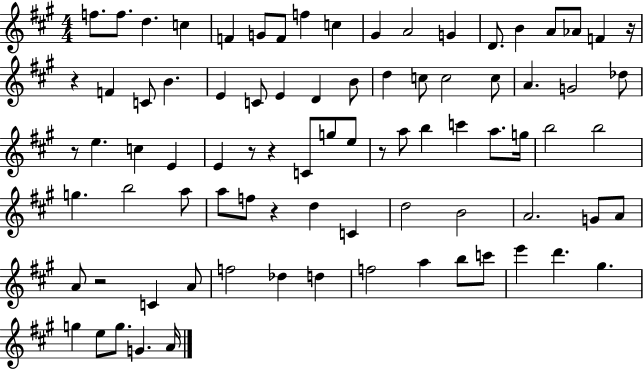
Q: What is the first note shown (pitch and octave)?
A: F5